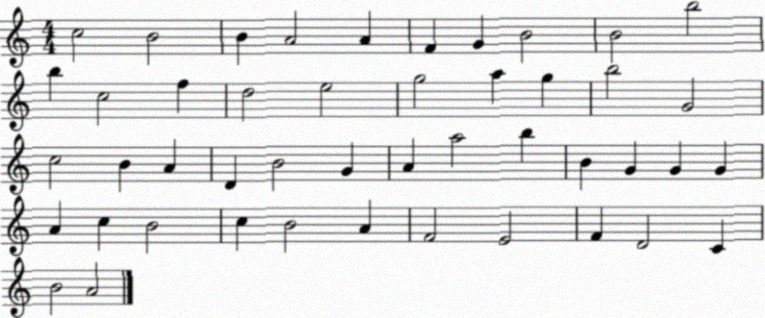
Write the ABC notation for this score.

X:1
T:
M:4/4
L:1/8
K:C
c4 B4 | B2 A4 A2 | F2 G2 B4 | B4 b4 |
b2 c4 f2 | d4 e4 | g4 a2 g2 | b4 G4 |
c4 B2 A2 | D2 B4 G2 | A2 a4 b2 | B2 G2 G2 G2 |
A2 c2 B4 | c2 B4 A2 | F4 E4 | F2 D4 C2 |
B4 A4 |]